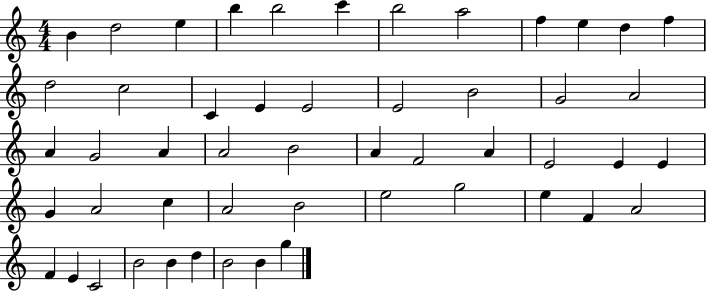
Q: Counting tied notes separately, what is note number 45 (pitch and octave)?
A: C4